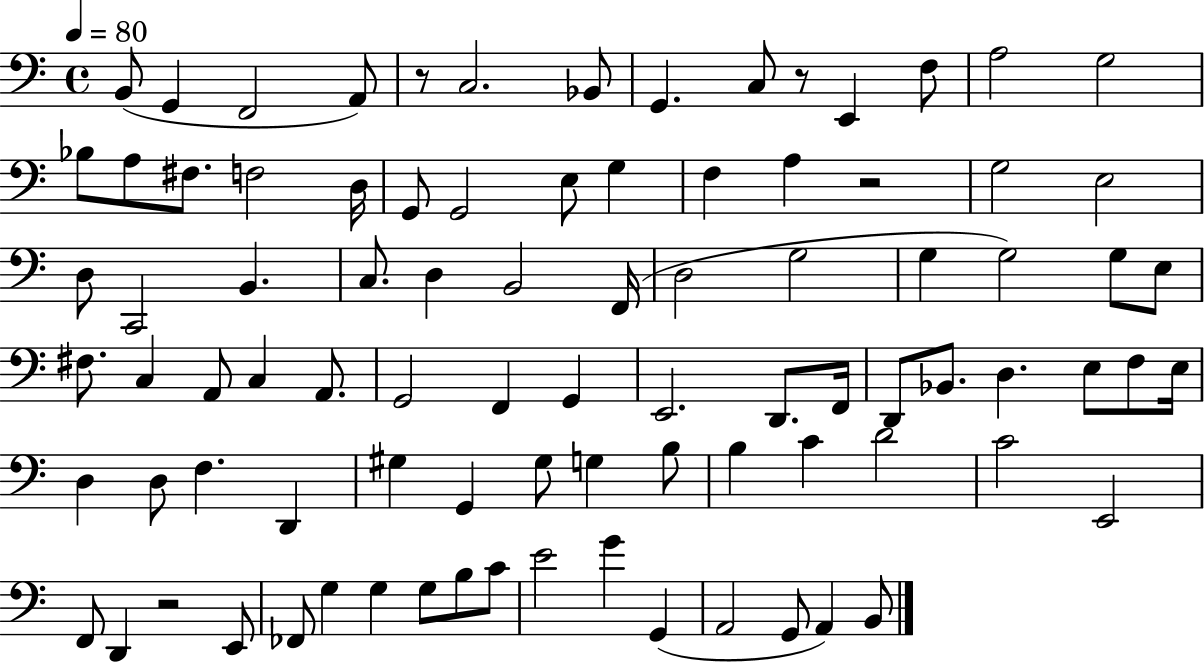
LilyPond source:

{
  \clef bass
  \time 4/4
  \defaultTimeSignature
  \key c \major
  \tempo 4 = 80
  b,8( g,4 f,2 a,8) | r8 c2. bes,8 | g,4. c8 r8 e,4 f8 | a2 g2 | \break bes8 a8 fis8. f2 d16 | g,8 g,2 e8 g4 | f4 a4 r2 | g2 e2 | \break d8 c,2 b,4. | c8. d4 b,2 f,16( | d2 g2 | g4 g2) g8 e8 | \break fis8. c4 a,8 c4 a,8. | g,2 f,4 g,4 | e,2. d,8. f,16 | d,8 bes,8. d4. e8 f8 e16 | \break d4 d8 f4. d,4 | gis4 g,4 gis8 g4 b8 | b4 c'4 d'2 | c'2 e,2 | \break f,8 d,4 r2 e,8 | fes,8 g4 g4 g8 b8 c'8 | e'2 g'4 g,4( | a,2 g,8 a,4) b,8 | \break \bar "|."
}